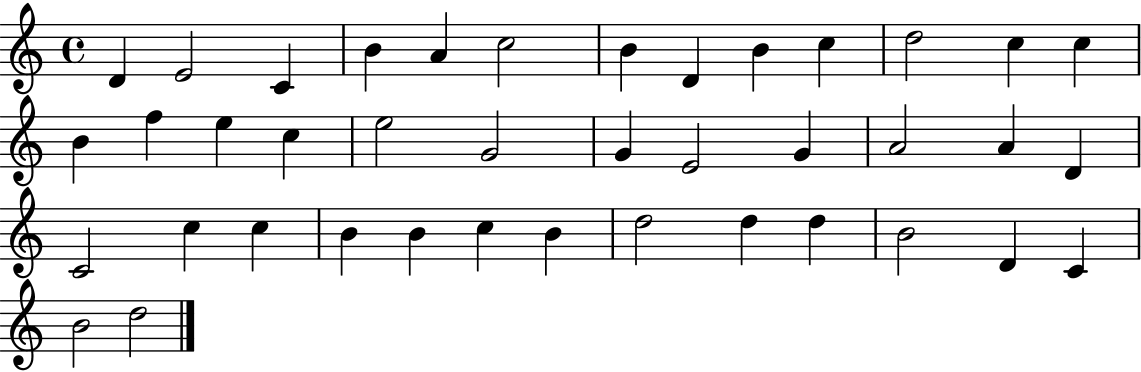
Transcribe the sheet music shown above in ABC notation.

X:1
T:
M:C
L:1/8
K:C
D2 E4 C2 | B2 A2 c4 | B2 D2 B2 c2 | d4 c2 c2 |
B2 f2 e2 c2 | e4 G4 | G2 E4 G2 | A4 A2 D2 |
C4 c2 c2 | B2 B2 c2 B2 | d4 d2 d2 | B4 D2 C2 |
B4 d4 |]